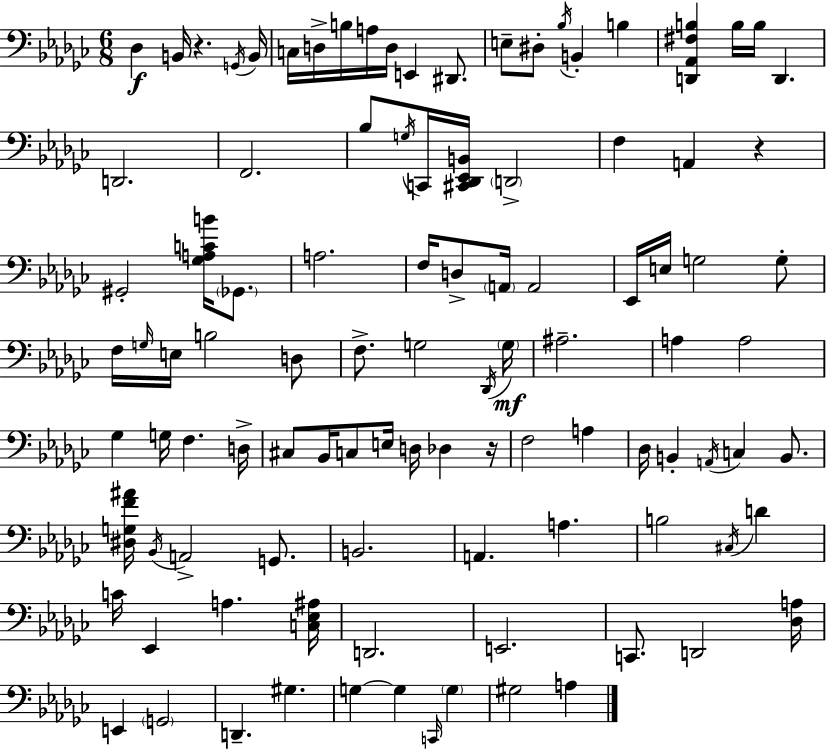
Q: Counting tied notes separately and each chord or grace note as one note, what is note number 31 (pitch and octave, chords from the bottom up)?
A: [Gb3,A3,C4,B4]